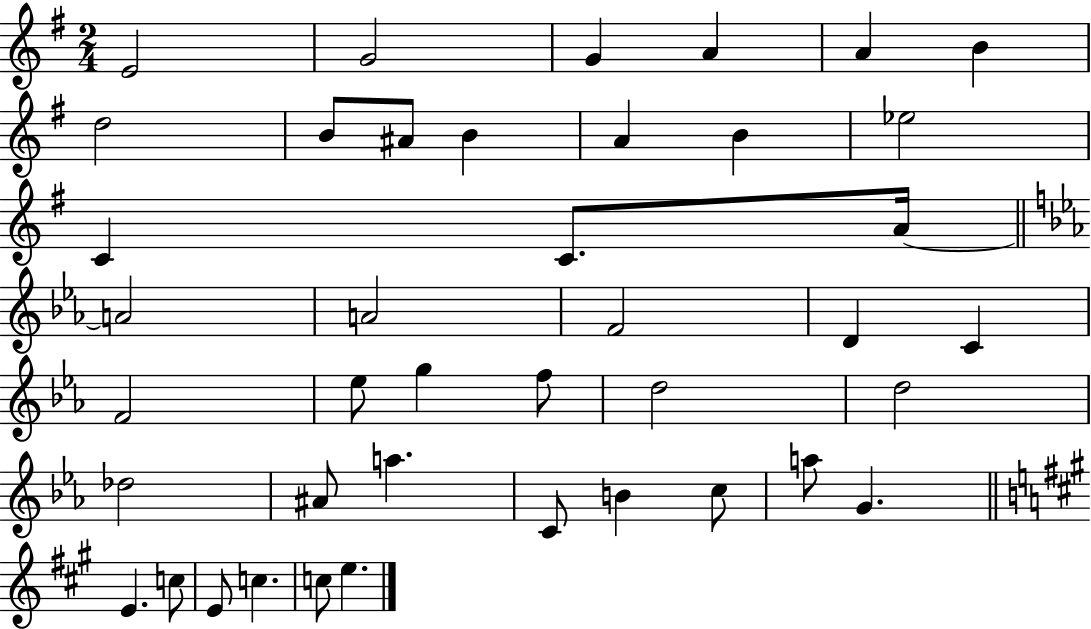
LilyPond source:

{
  \clef treble
  \numericTimeSignature
  \time 2/4
  \key g \major
  e'2 | g'2 | g'4 a'4 | a'4 b'4 | \break d''2 | b'8 ais'8 b'4 | a'4 b'4 | ees''2 | \break c'4 c'8. a'16~ | \bar "||" \break \key c \minor a'2 | a'2 | f'2 | d'4 c'4 | \break f'2 | ees''8 g''4 f''8 | d''2 | d''2 | \break des''2 | ais'8 a''4. | c'8 b'4 c''8 | a''8 g'4. | \break \bar "||" \break \key a \major e'4. c''8 | e'8 c''4. | c''8 e''4. | \bar "|."
}